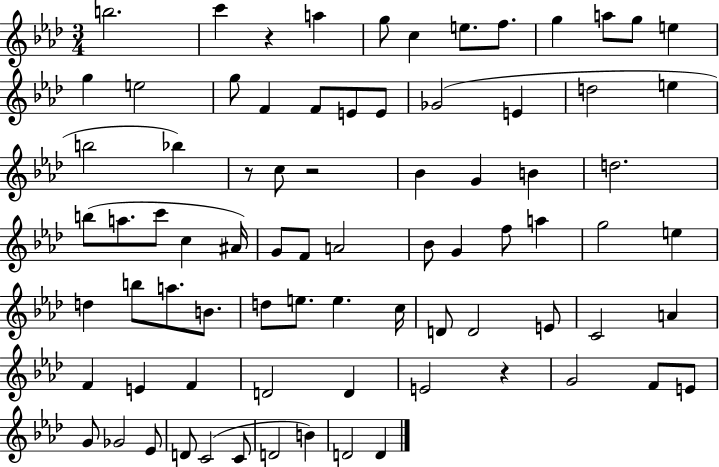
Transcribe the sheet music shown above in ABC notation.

X:1
T:
M:3/4
L:1/8
K:Ab
=b6 | c'2 z2 =a2 | g c2 =e3/2 f3/2 | g2 =a g =e2 |
g2 =e4 | g F2 F =E =E | (_G4 =E2 | =d4 =e2 |
=b4 _b2) | z c z4 | B2 G2 =B2 | =d6 |
(=b =a3/2 c' c2 ^A/2) | G F =A4 | B G2 f =a2 | g4 =e2 |
=d2 =b =a3/2 =B3/2 | =d =e3/2 =e3 c/2 | =D =D4 =E | C4 =A2 |
F2 =E2 F2 | =D4 =D2 | =E4 z2 | G4 F =E |
G _G4 E | =D (C4 C | =D4 =B2) | =D4 =D2 |]